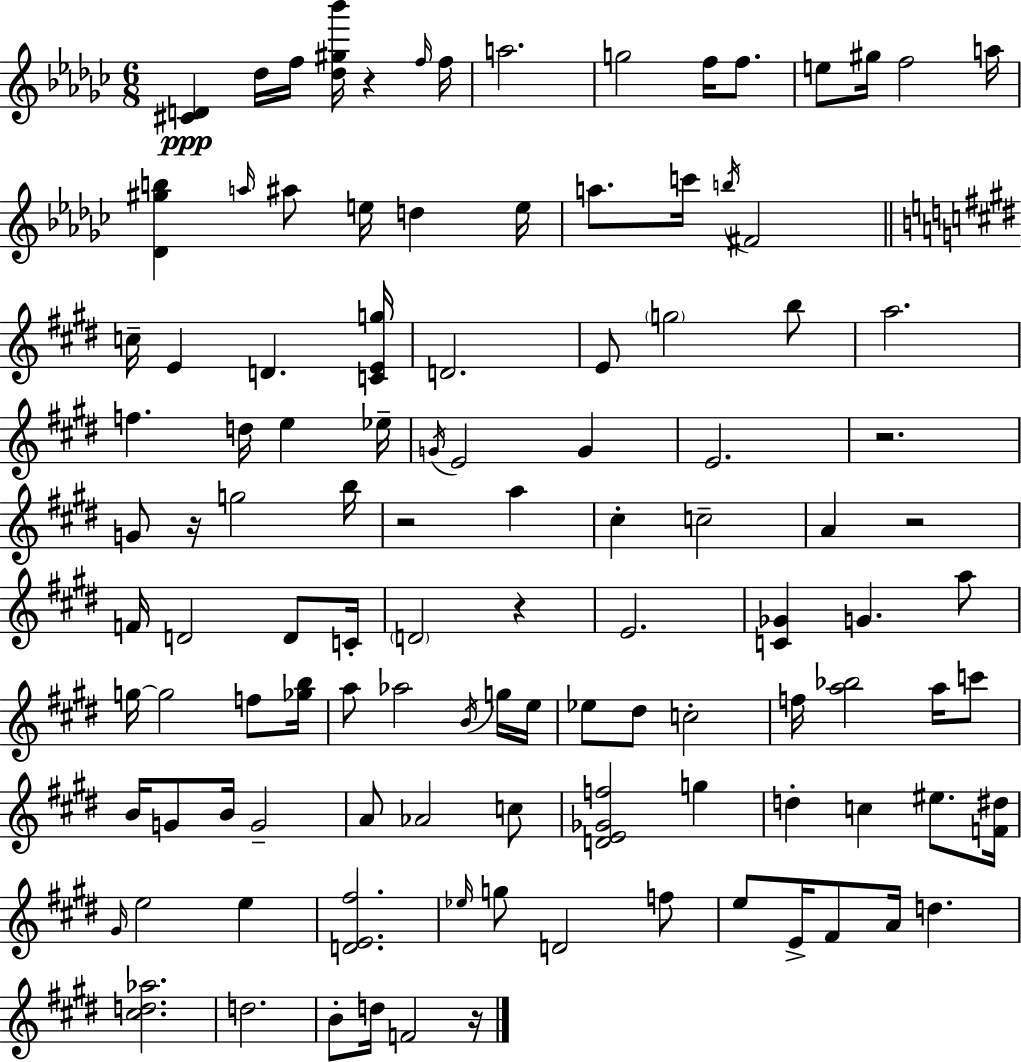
{
  \clef treble
  \numericTimeSignature
  \time 6/8
  \key ees \minor
  <cis' d'>4\ppp des''16 f''16 <des'' gis'' bes'''>16 r4 \grace { f''16 } f''16 | a''2. | g''2 f''16 f''8. | e''8 gis''16 f''2 a''16 | \break <des' gis'' b''>4 \grace { a''16 } ais''8 e''16 d''4 e''16 | a''8. c'''16 \acciaccatura { b''16 } fis'2 | \bar "||" \break \key e \major c''16-- e'4 d'4. <c' e' g''>16 | d'2. | e'8 \parenthesize g''2 b''8 | a''2. | \break f''4. d''16 e''4 ees''16-- | \acciaccatura { g'16 } e'2 g'4 | e'2. | r2. | \break g'8 r16 g''2 b''16 | r2 a''4 | cis''4-. c''2-- | a'4 r2 | \break f'16 d'2 d'8 c'16-. | \parenthesize d'2 r4 | e'2. | <c' ges'>4 g'4. a''8 | \break g''16~ g''2 f''8 <ges'' b''>16 | a''8 aes''2 \acciaccatura { b'16 } g''16 e''16 | ees''8 dis''8 c''2-. | f''16 <a'' bes''>2 a''16 c'''8 | \break b'16 g'8 b'16 g'2-- | a'8 aes'2 c''8 | <d' e' ges' f''>2 g''4 | d''4-. c''4 eis''8. <f' dis''>16 | \break \grace { gis'16 } e''2 e''4 | <d' e' fis''>2. | \grace { ees''16 } g''8 d'2 f''8 | e''8 e'16-> fis'8 a'16 d''4. | \break <cis'' d'' aes''>2. | d''2. | b'8-. d''16 f'2 r16 | \bar "|."
}